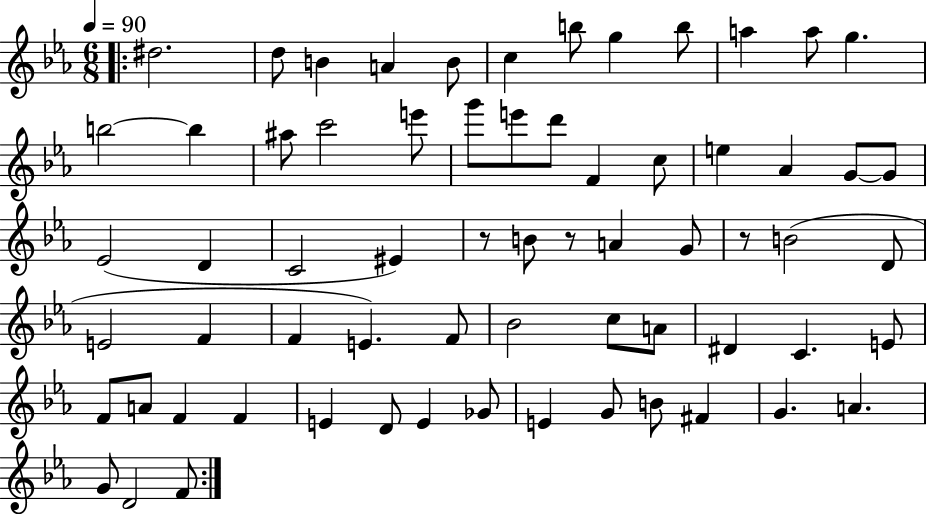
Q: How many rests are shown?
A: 3